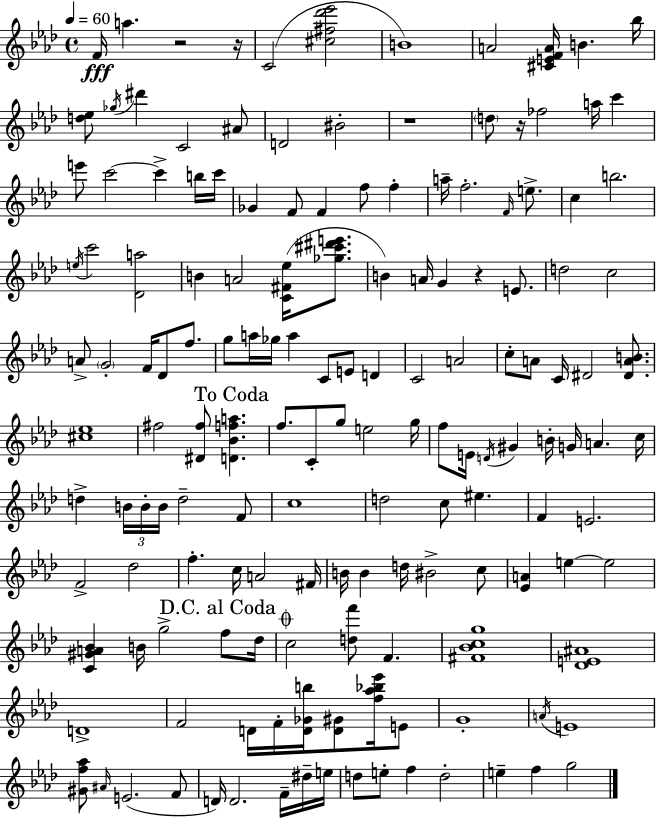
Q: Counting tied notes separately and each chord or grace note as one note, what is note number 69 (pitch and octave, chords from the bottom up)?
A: [C#5,Eb5]